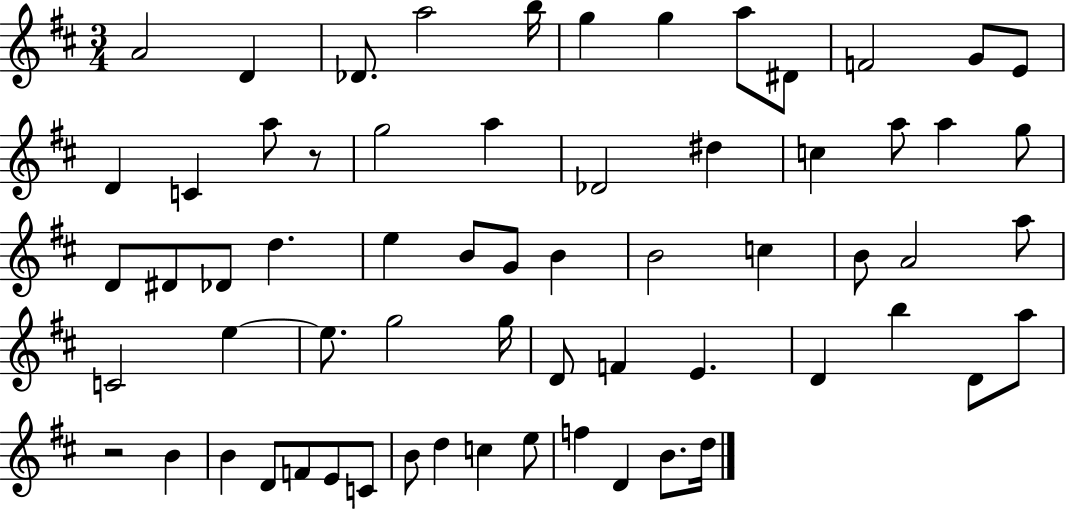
X:1
T:
M:3/4
L:1/8
K:D
A4 D2 | _D3/2 a4 b/2 | g2 g2 a ^D | =F4 G E |
D2 =C2 a z | g4 a2 | _D4 ^d2 | =c2 a a2 g |
D ^D _D =d3 | e2 B G B2 | B4 =c2 | B A4 a |
=C4 e2- | e3/2 g4 g/2 | D =F2 E3 | D2 b2 D a |
z4 B2 | B2 D =F E =C | B d2 =c2 e | =f2 D2 B3/2 d/2 |]